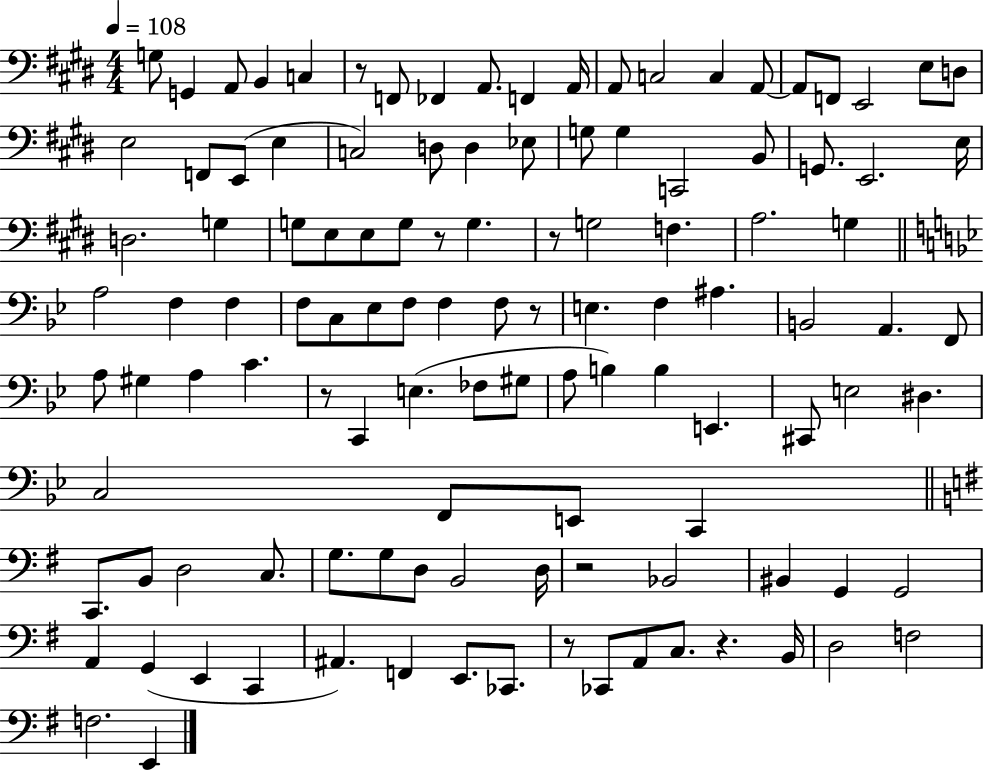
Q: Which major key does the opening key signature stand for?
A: E major